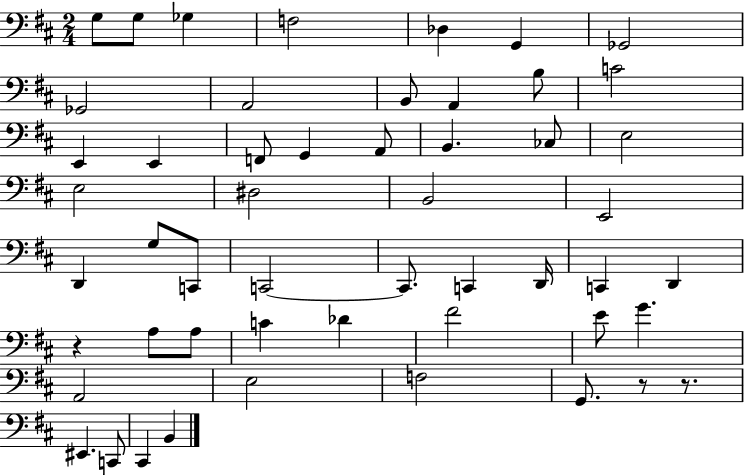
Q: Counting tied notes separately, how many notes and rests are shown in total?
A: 52